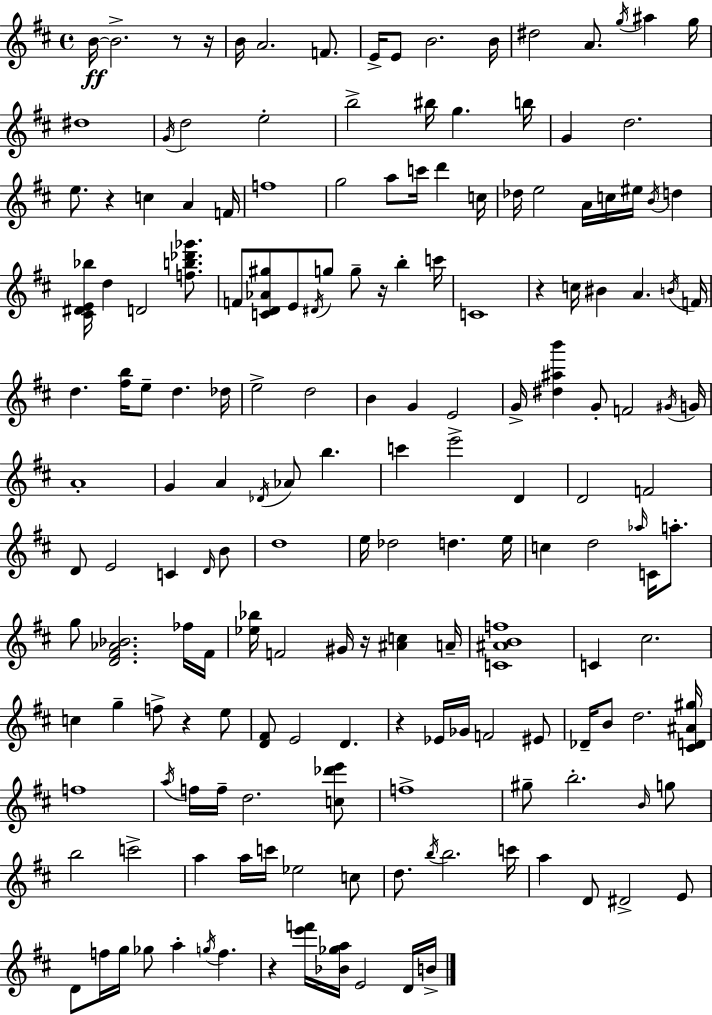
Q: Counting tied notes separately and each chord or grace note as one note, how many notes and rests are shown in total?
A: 175